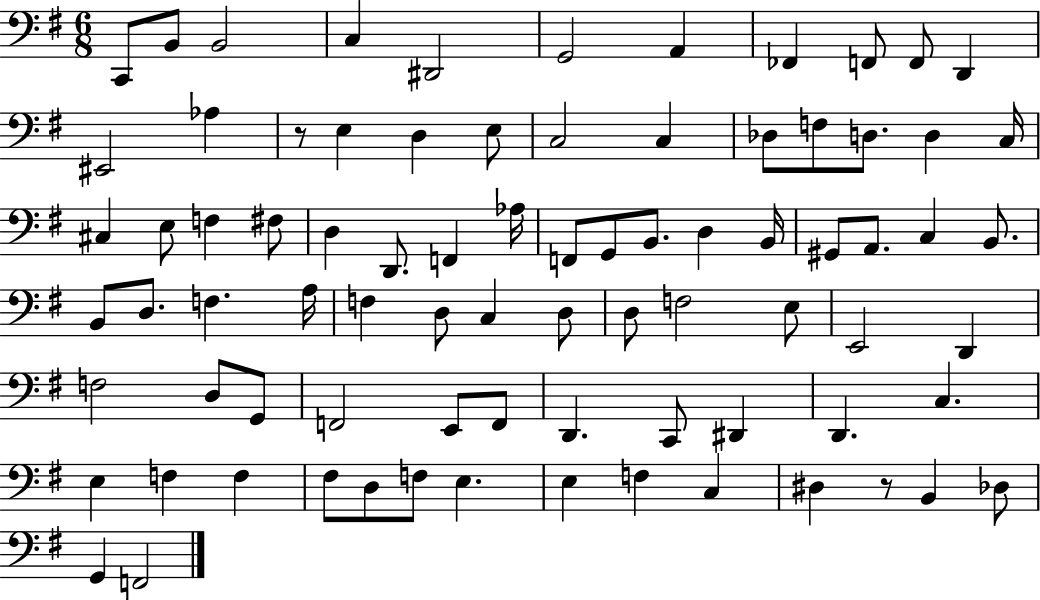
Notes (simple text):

C2/e B2/e B2/h C3/q D#2/h G2/h A2/q Fb2/q F2/e F2/e D2/q E#2/h Ab3/q R/e E3/q D3/q E3/e C3/h C3/q Db3/e F3/e D3/e. D3/q C3/s C#3/q E3/e F3/q F#3/e D3/q D2/e. F2/q Ab3/s F2/e G2/e B2/e. D3/q B2/s G#2/e A2/e. C3/q B2/e. B2/e D3/e. F3/q. A3/s F3/q D3/e C3/q D3/e D3/e F3/h E3/e E2/h D2/q F3/h D3/e G2/e F2/h E2/e F2/e D2/q. C2/e D#2/q D2/q. C3/q. E3/q F3/q F3/q F#3/e D3/e F3/e E3/q. E3/q F3/q C3/q D#3/q R/e B2/q Db3/e G2/q F2/h